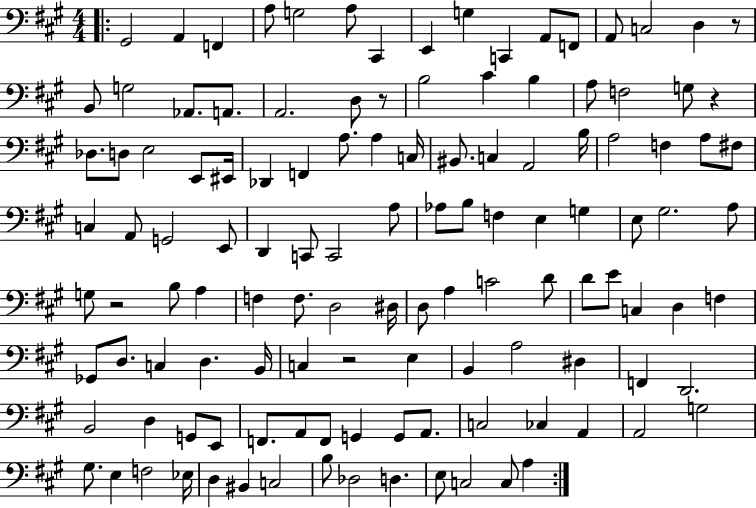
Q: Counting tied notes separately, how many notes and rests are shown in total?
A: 123